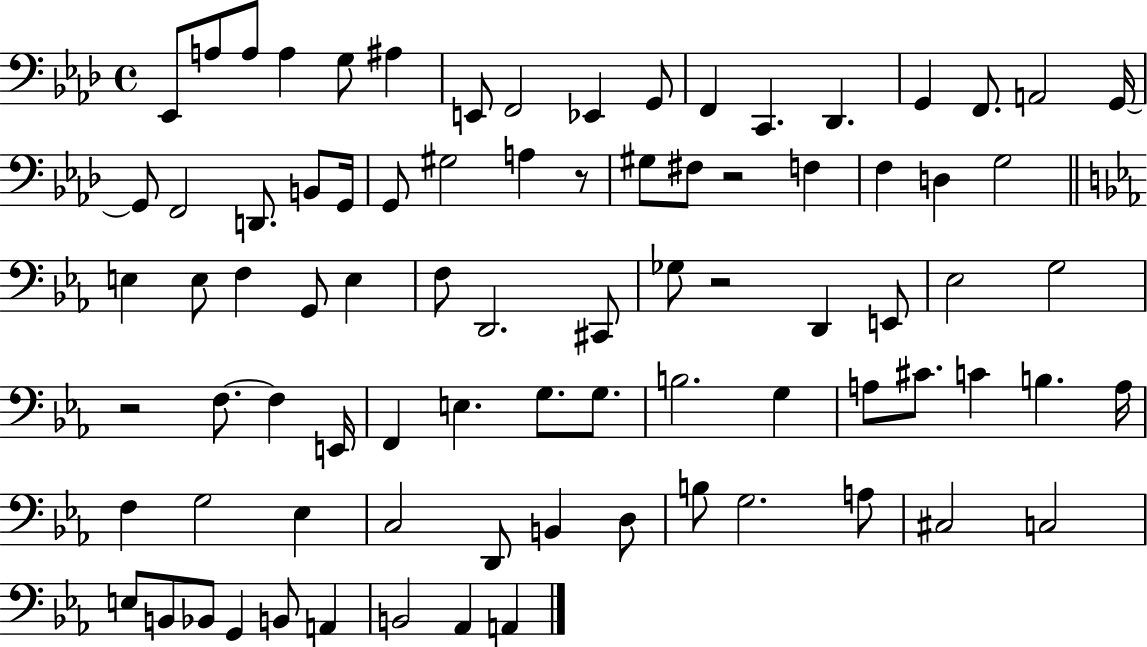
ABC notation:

X:1
T:
M:C
L:1/8
K:Ab clef=bass
E,, =A, =A, =A,2 G, ^A,2 | =E,, F,,4 _E,,2 G,, | F,,2 C,,3 D,,3 | G,,2 F,,3/2 =A,,4 G,,/2- |
G,, F,,4 =D,,3/2 =B,, G,,/2 | G,, ^G,4 =A,2 z | ^G, ^F, z4 =F,2 | F,2 =D,2 G,4 ||
K:Cm clef=bass
=E,2 =E, F,2 G,, =E,2 | F, D,,6 ^C,, | _G, z4 D,,2 =E,, | E,4 G,4 |
z4 F,3/2- F,2 =E,,/2 | F,,2 =E,3 G,3/2 G,3/2 | =B,6 G,2 | =A, ^C3/2 =C2 =B,3 =A,/2 |
F,2 G,4 E,2 | C,4 D,, =B,,2 D, | =B, G,6 =A, | ^C,4 =C,4 |
=E, =B,, _B,, G,,2 =B,, =A,,2 | =B,,4 A,,2 =A,,2 |]